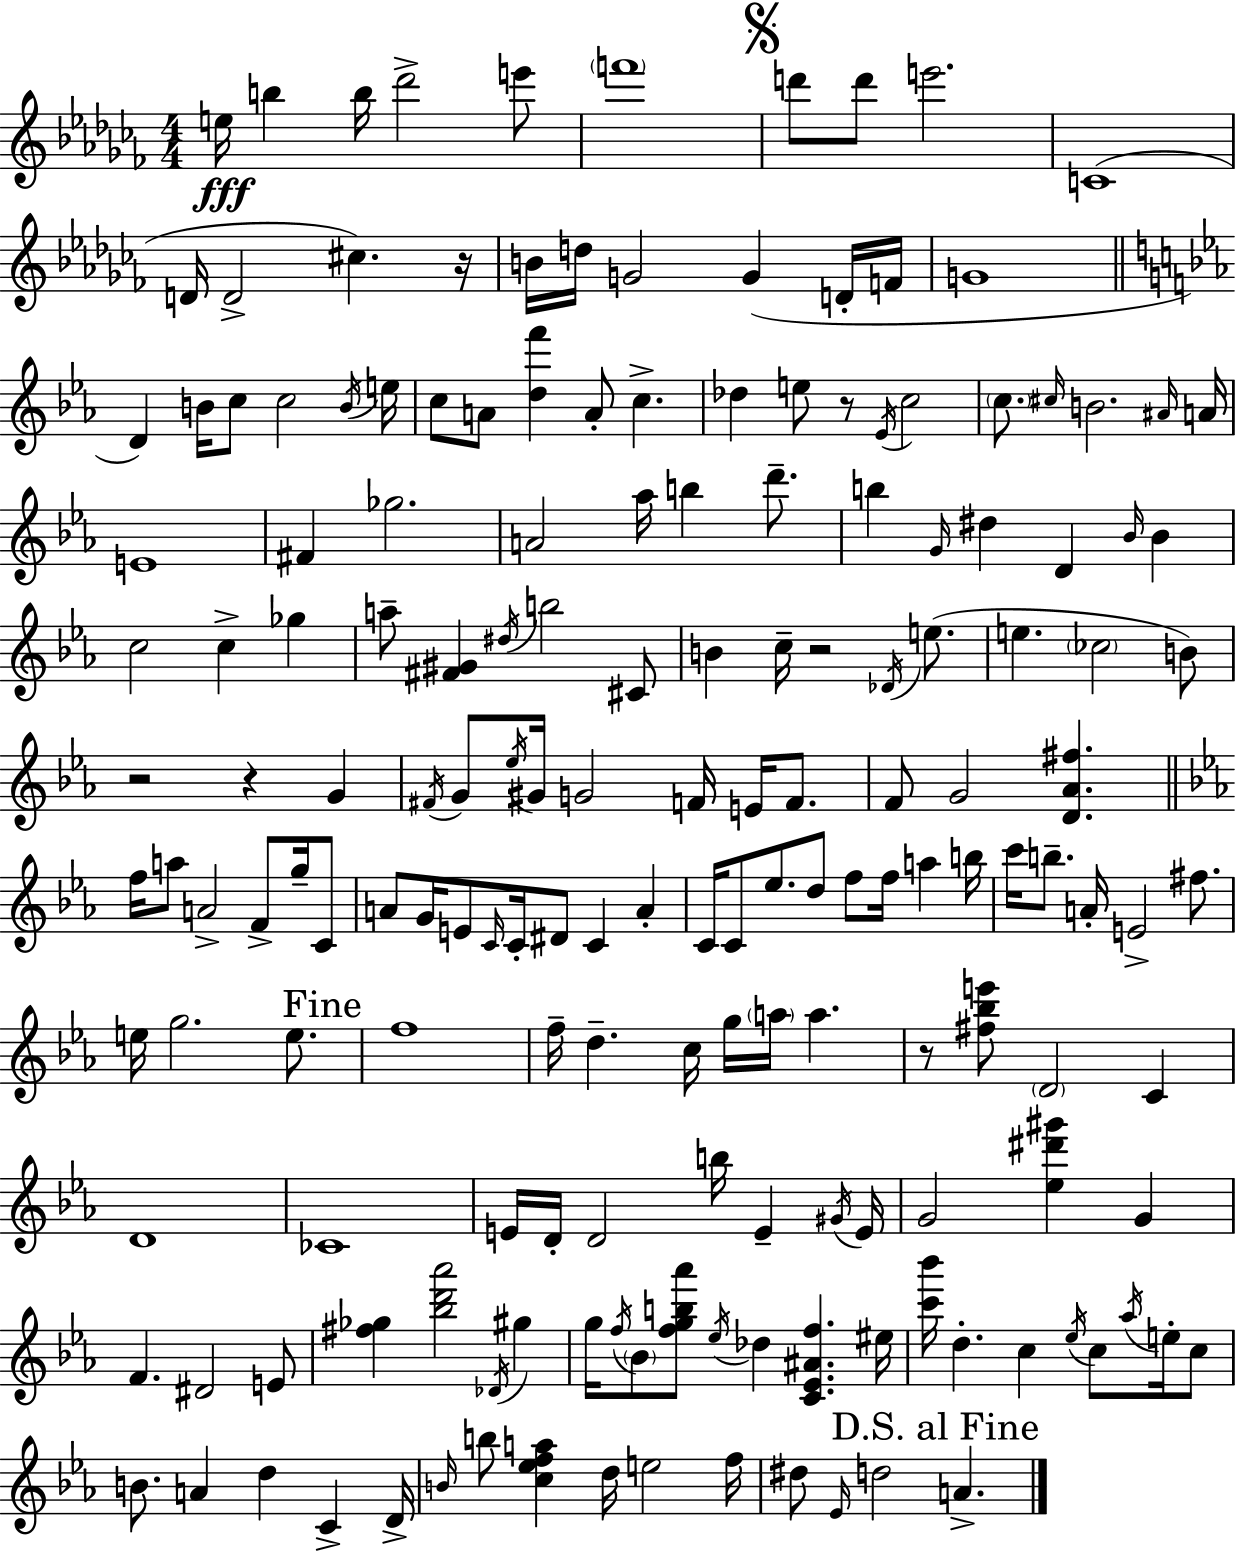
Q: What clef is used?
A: treble